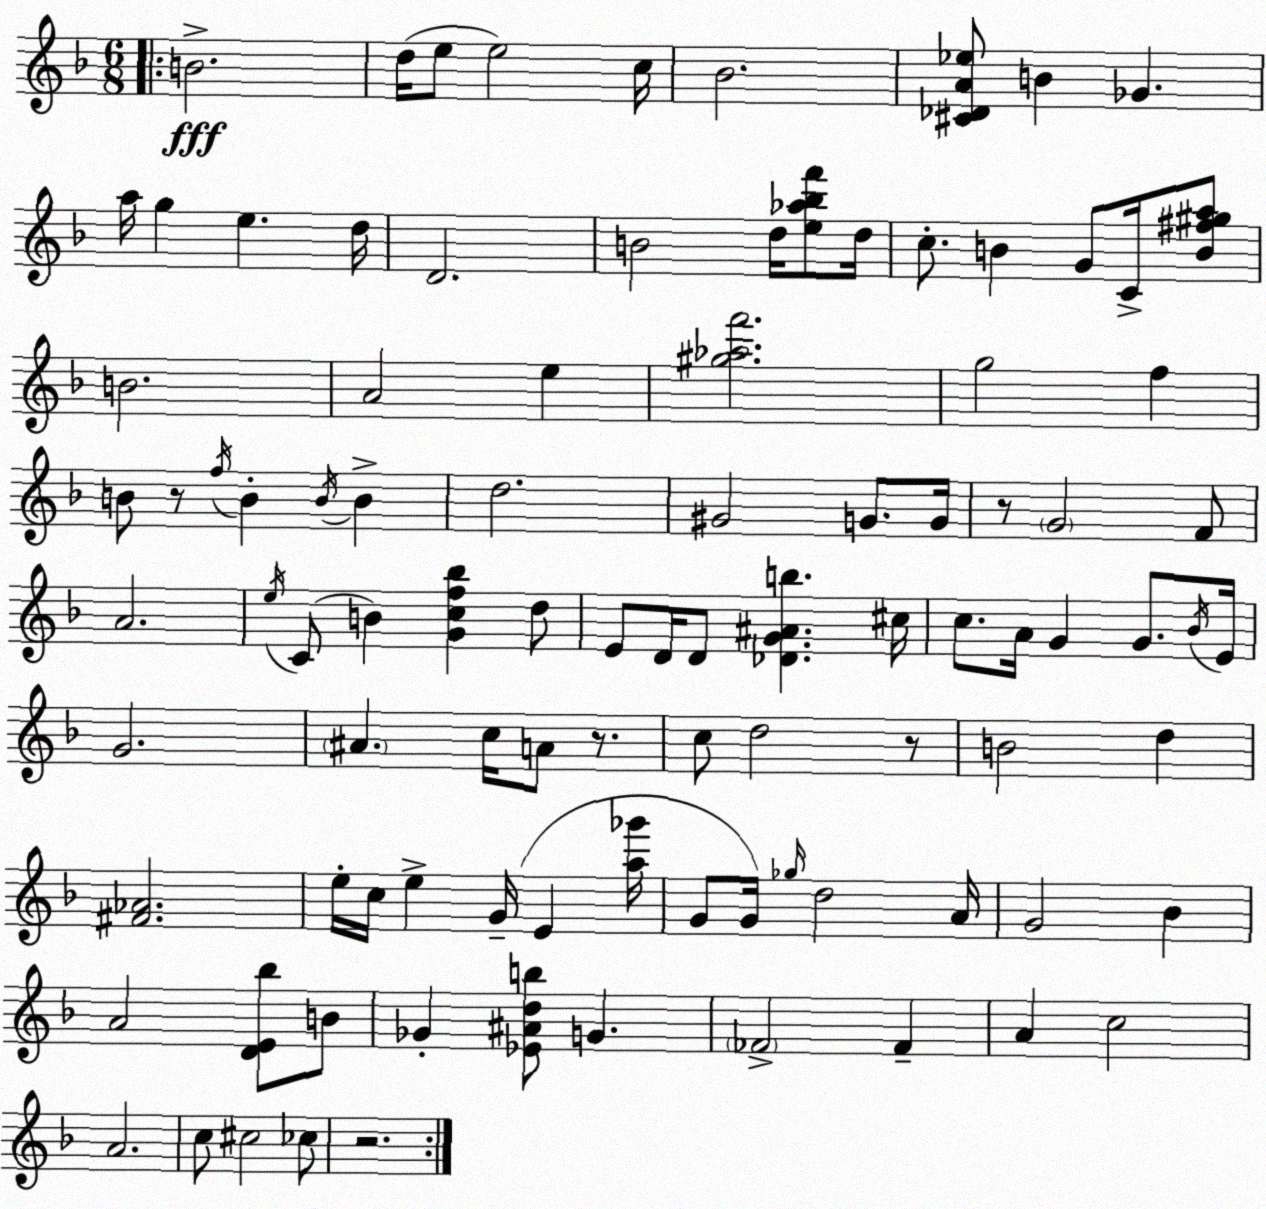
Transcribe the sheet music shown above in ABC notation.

X:1
T:
M:6/8
L:1/8
K:F
|: !fff!!accent!=B6 | (d/2 e e4) c/2 | B6 | [^C_DA_e] =B2 _G3 |
a/2 g2 e3 d/2 | D6 | =B4 d/2 [e_a_bf'] d/2 | .c3/2 =B2 G !accent!C/2 [=B^f^ga] |
=B6 | A4 e2 | [^g_af']6 | g4 f2 |
=B z {/f/2} .=B2 {/=B/2} !accent!=B2 | d6 | ^G4 =G3/2 =G/2 | z G4 F |
A6 | {/e/2} (C =B2) [Gcf_b]2 d | E D/2 D [_DG^A=b]3 ^c/2 | c3/2 A/2 G2 G3/2 {/B/2} E/2 |
G6 | ^A3 c/2 =A z3/2 | c d4 z | =B4 d2 |
[^F_A]6 | .e/2 c/2 !accent!e2 (!tenuto!G/2 E2 [a_g']/2 | G G/2) {_g/2} d4 A/2 | G4 B2 |
A4 [DEb] =B | ._G2 [_E^Ad=b] =G3 | !accent!_F4 !tenuto!_F2 | A2 c4 |
A6 | c ^c4 _c | z6 :|